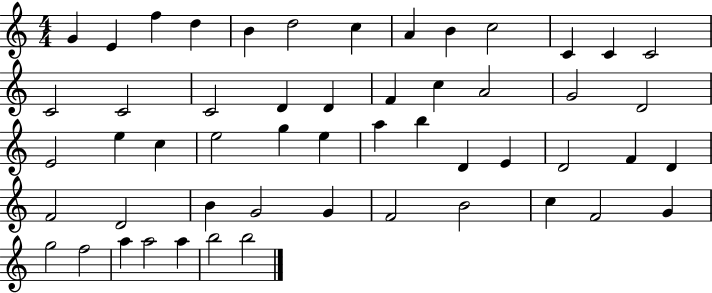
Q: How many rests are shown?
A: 0